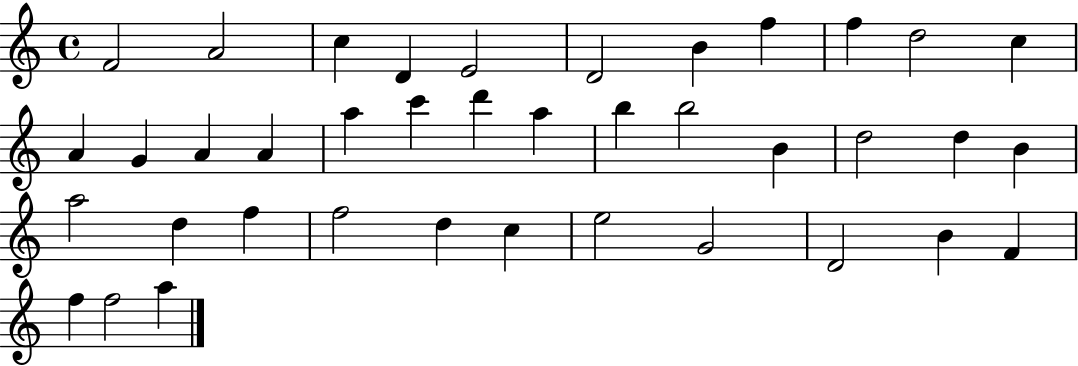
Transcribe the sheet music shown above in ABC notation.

X:1
T:
M:C
L:1/8
K:C
F4 A4 | c2 D2 E4 | D4 B2 f2 | f2 d4 c2 |
A2 G2 A2 A2 | a2 c'2 d'2 a2 | b2 b4 B2 | d4 d2 B2 |
a4 d2 f2 | f4 d2 c2 | e4 G4 | D4 B2 F2 |
f2 f4 a2 |]